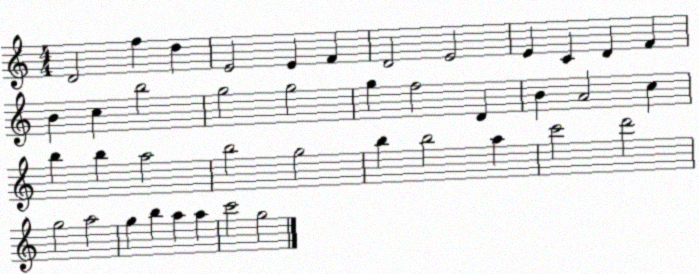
X:1
T:
M:4/4
L:1/8
K:C
D4 f2 d2 | E4 E2 F2 | D4 E4 | E2 C2 D2 F2 |
B2 c2 b4 | g4 g4 | g2 f4 D2 | B2 A4 c2 |
b2 b2 a4 | b4 g4 | b2 b4 a2 | c'4 d'4 |
g4 a4 | g2 b2 a2 a2 | c'4 g4 |]